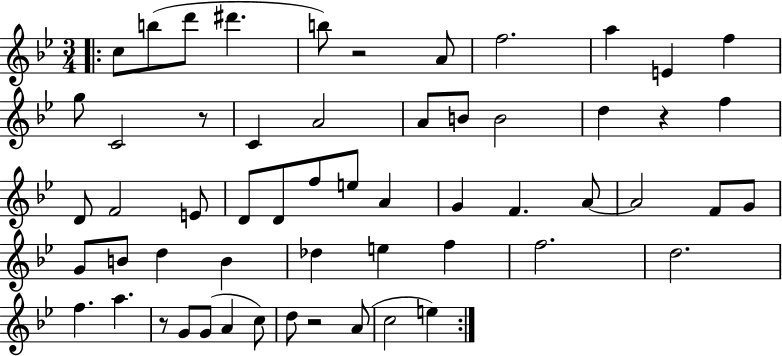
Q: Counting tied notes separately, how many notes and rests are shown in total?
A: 57